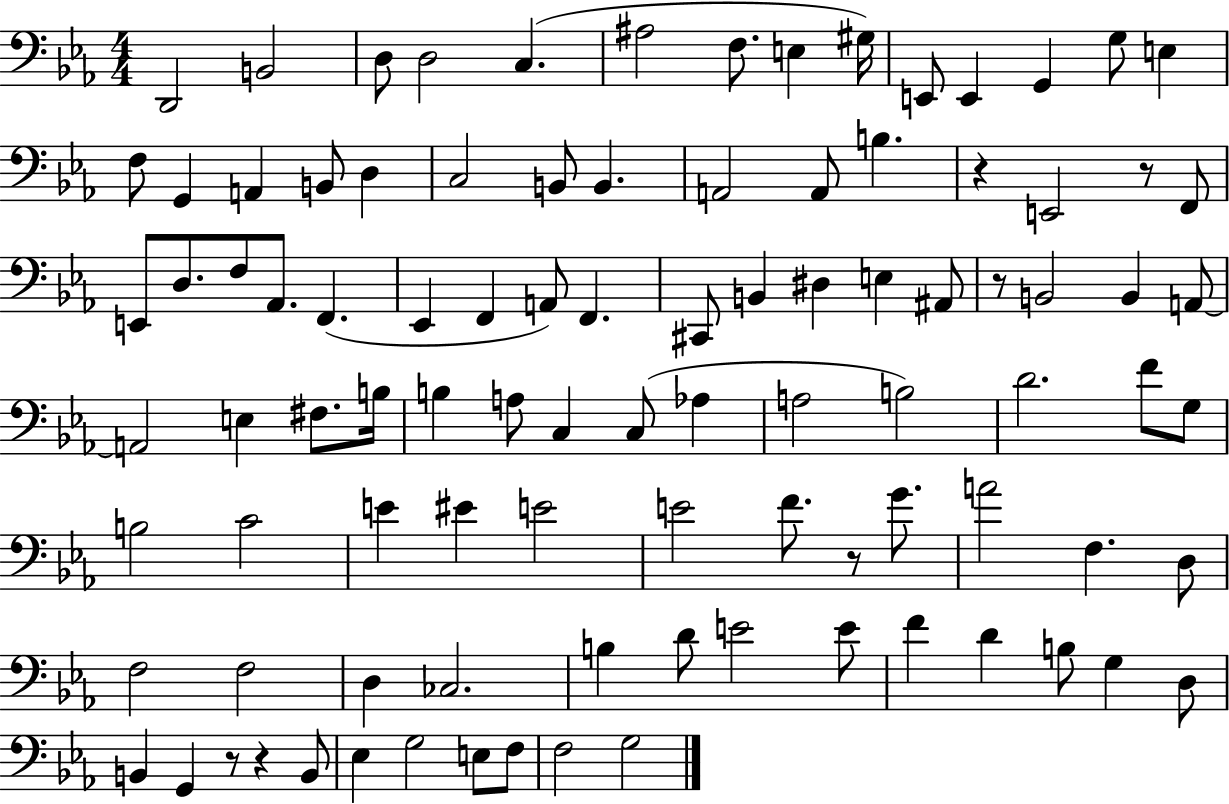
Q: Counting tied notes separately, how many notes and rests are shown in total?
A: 97